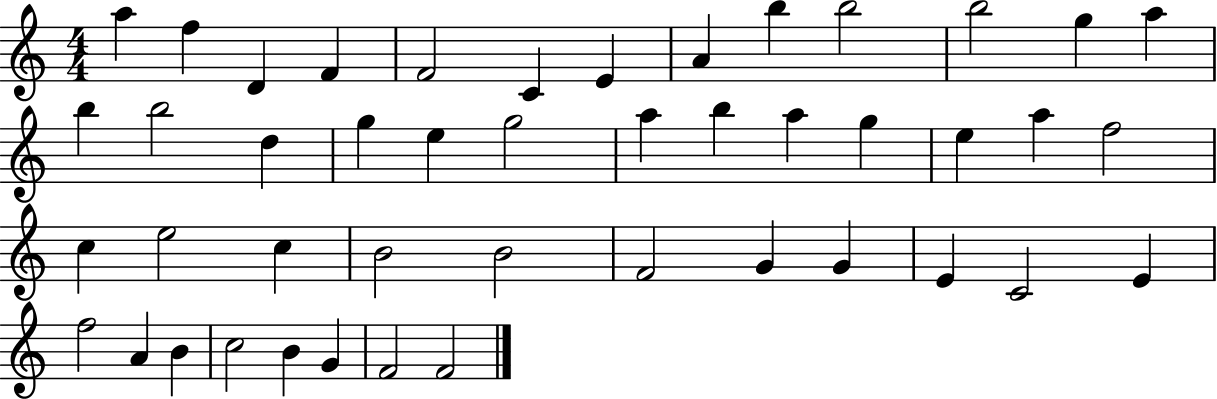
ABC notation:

X:1
T:
M:4/4
L:1/8
K:C
a2 f2 D2 F2 | F4 C2 E2 | A2 b2 b4 | b4 g2 a2 |
b2 b4 d2 | g2 e2 g4 | a2 b2 a2 g2 | e2 a2 f4 |
c2 e4 c2 | B4 B4 | F4 G2 G2 | E2 C4 E2 |
f4 A2 B2 | c4 B2 G2 | F4 F4 |]